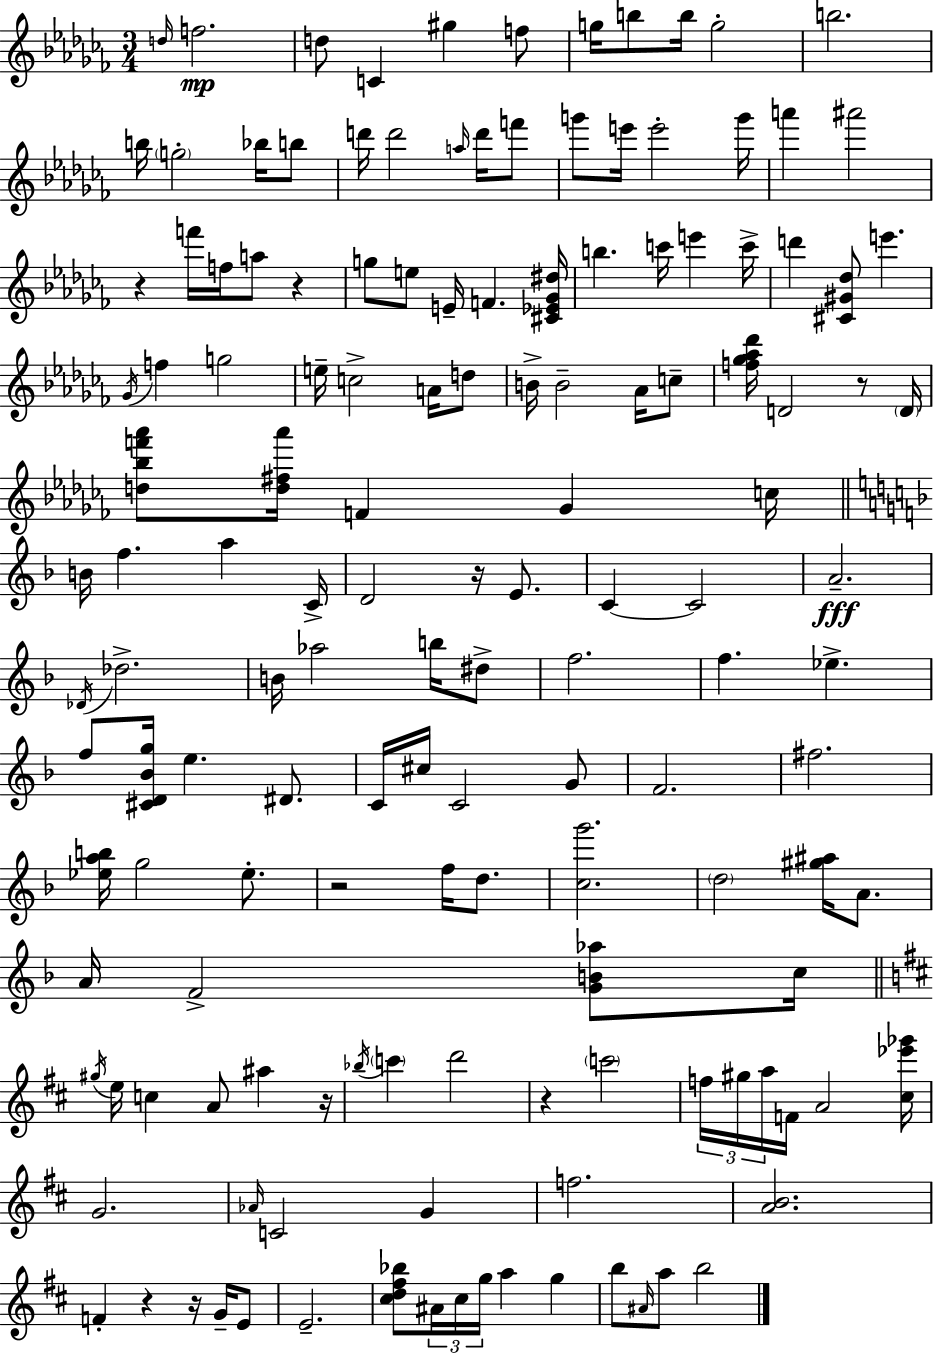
X:1
T:
M:3/4
L:1/8
K:Abm
{=d/2} !mp!=f6 | =d =C2 ^g2 =f | =g/2 =b =b/2 .=g4 | =b6 |
=b/2 .=g4 _b/2 =b | =d'/2 =d'4 {=a/2} =d'/2 =f' | =g' =e'/2 .=e'4 =g'/2 | =a'2 ^a'4 |
z2 =f'/2 =f/2 =a z2 | =g =e !tenuto!=E/2 =F3 [^C_E_G^d]/2 | =b3 =c'/2 =e'2 !accent!=c'/2 | =d'2 [^C^G_d] =e'3 |
{/G/2} =f2 =g4 | !tenuto!=e/2 !accent!=c4 =A/2 =d | !accent!=B/2 !tenuto!=B4 A/2 !tenuto!=c | [=fgad']/2 =D4 z =D/2 |
[=db=f'a'] [=d^fa']/2 =F2 G2 =c/2 ||
K:F
=B/2 f3 a2 !accent!C/2 | D4 z/2 E3/2 | C2- C4 | !fff!!tenuto!A6 |
{/_D/2} !accent!_d6 | =B/2 _a4 =b/2 !accent!^d | f6 | f3 !accent!_e3 |
f [^CDBg]/2 e3 ^D3/2 | C/2 ^c/2 =C4 G | F6 | ^f6 |
[_ea=b]/2 g4 ._e3/2 | z4 f/2 d3/2 | [cg']6 | d4 [^g^a]/2 =A3/2 |
A/2 !accent!F4 [G=B_a] c/2 ||
K:D
{/^g/2} e/2 =c2 A ^a2 z/2 | {/_b/2} =c'2 d'4 | z2 =c'4 | (3=f/2 ^g/2 a/2 =F/2 A4 [c_e'_g']/2 |
G6 | {_A/2} =C4 G2 | =f6 | [AB]6 |
.=F2 z2 z/2 !tenuto!G/2 E | !tenuto!E6 | [cdf_b] (3^A/2 c/2 g/2 =a2 g2 | b {^A/2} =a b4 |]